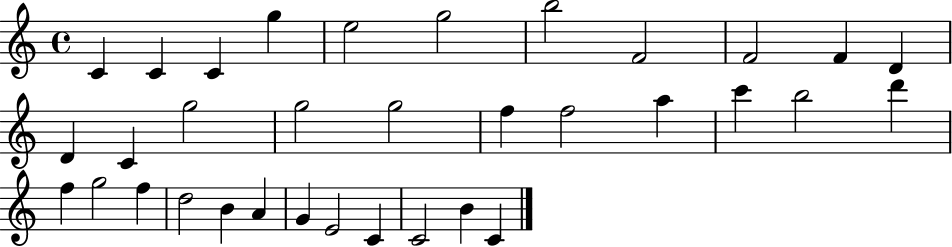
X:1
T:
M:C
L:1/8
K:C
C2 C2 C2 g2 | e4 g4 | b4 F4 | F4 F2 D2 |
D2 C2 g4 | g4 g4 | f2 f4 a2 | c'2 b4 d'2 |
f2 g4 f2 | d4 B2 A2 | G2 E4 C2 | C4 B2 C2 |]